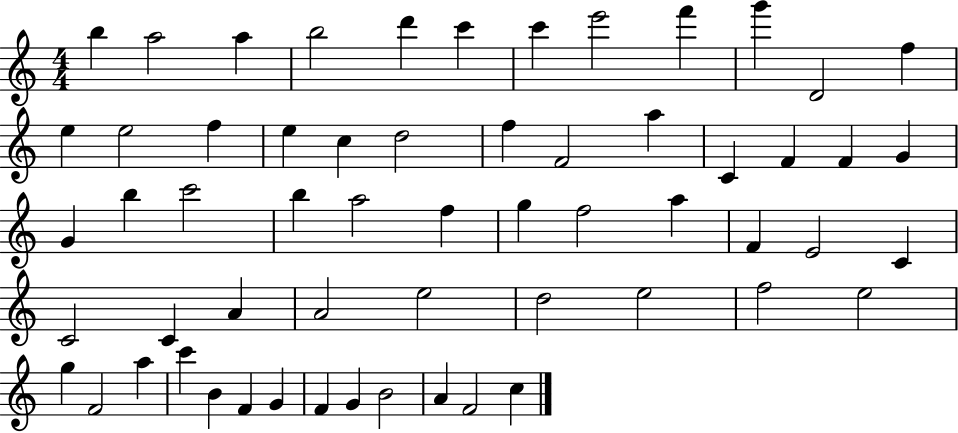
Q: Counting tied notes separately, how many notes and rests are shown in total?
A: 59